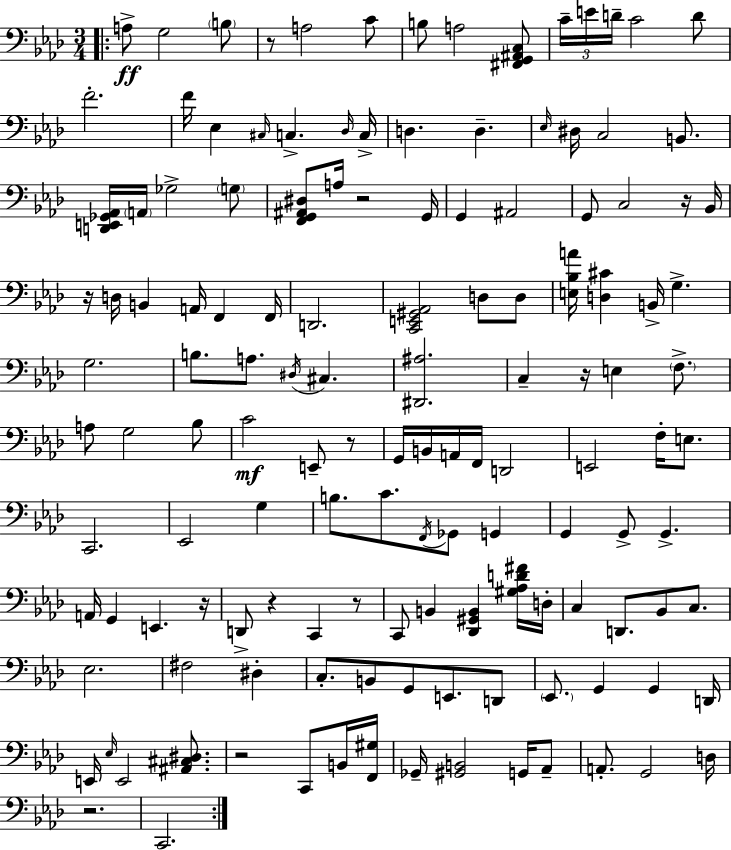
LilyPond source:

{
  \clef bass
  \numericTimeSignature
  \time 3/4
  \key aes \major
  \repeat volta 2 { \bar ".|:" a8->\ff g2 \parenthesize b8 | r8 a2 c'8 | b8 a2 <fis, g, ais, c>8 | \tuplet 3/2 { c'16-- e'16 d'16-- } c'2 d'8 | \break f'2.-. | f'16 ees4 \grace { cis16 } c4.-> \grace { des16 } c16-> | d4. d4.-- | \grace { ees16 } dis16 c2 b,8. | \break <d, e, ges, aes,>16 \parenthesize a,16 ges2-> \parenthesize g8 | <f, g, ais, dis>8 a16 r2 g,16 | g,4 ais,2 | g,8 c2 r16 bes,16 | \break r16 d16 b,4 a,16 f,4 f,16 | d,2. | <c, e, gis, aes,>2 d8 d8 | <e bes a'>16 <d cis'>4 b,16-> g4.-> | \break g2. | b8. a8. \acciaccatura { dis16 } cis4. | <dis, ais>2. | c4-- r16 e4 \parenthesize f8.-> | \break a8 g2 bes8 | c'2\mf e,8-- r8 | g,16 b,16 a,16 f,16 d,2 | e,2 f16-. e8. | \break c,2. | ees,2 g4 | b8. c'8. \acciaccatura { f,16 } ges,8 g,4 | g,4 g,8-> g,4.-> | \break a,16 g,4 e,4. r16 | d,8-> r4 c,4 r8 | c,8 b,4 <des, gis, b,>4 <gis aes d' fis'>16 d16-. | c4 d,8. bes,8 c8. | \break ees2. | fis2 dis4-. | c8.-. b,8 g,8 e,8. d,8 | \parenthesize ees,8. g,4 g,4 d,16 | \break e,16 \grace { ees16 } e,2 <ais, cis dis>8. | r2 c,8 b,16 <f, gis>16 | ges,16-- <gis, b,>2 g,16 aes,8-- | a,8.-. g,2 d16 | \break r2. | c,2. | }
}